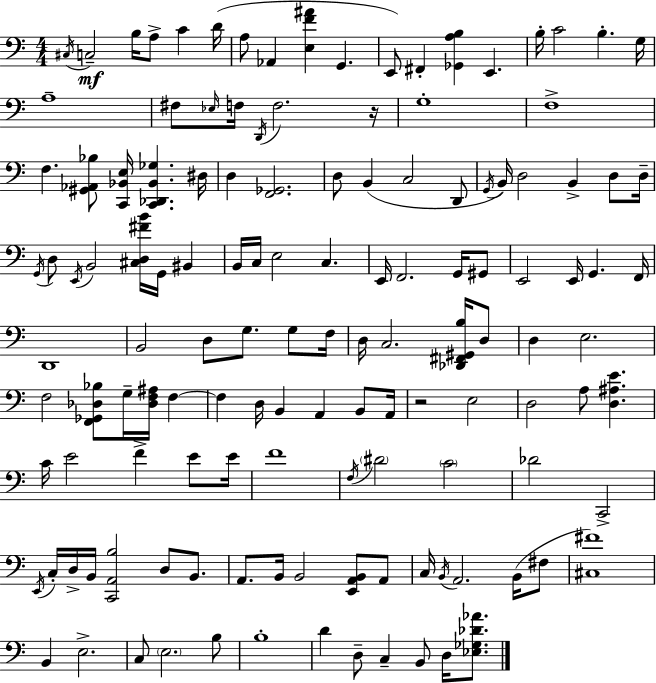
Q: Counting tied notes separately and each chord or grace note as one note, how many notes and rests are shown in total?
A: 132